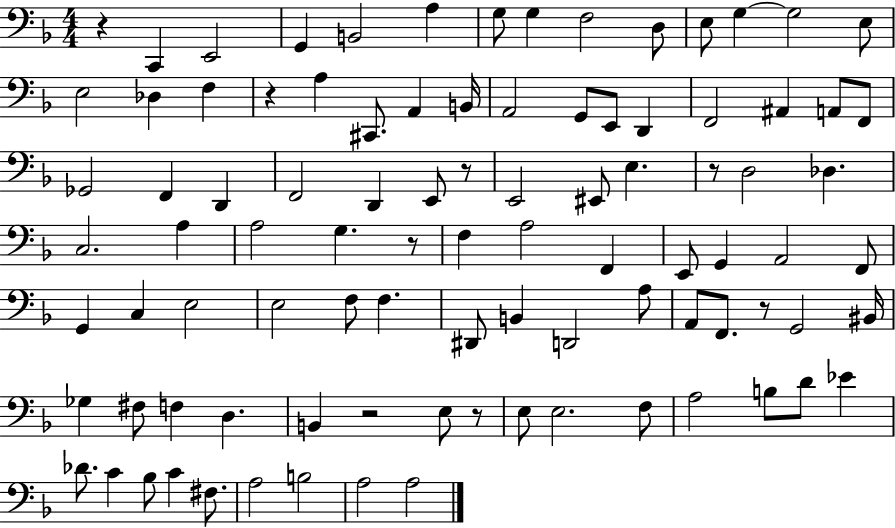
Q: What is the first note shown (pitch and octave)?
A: C2